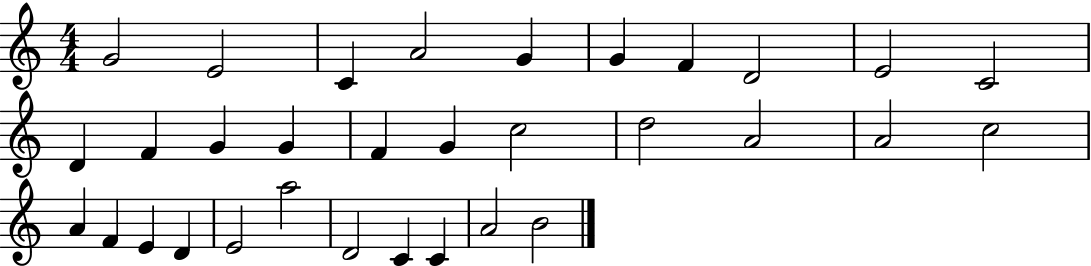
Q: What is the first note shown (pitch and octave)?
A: G4